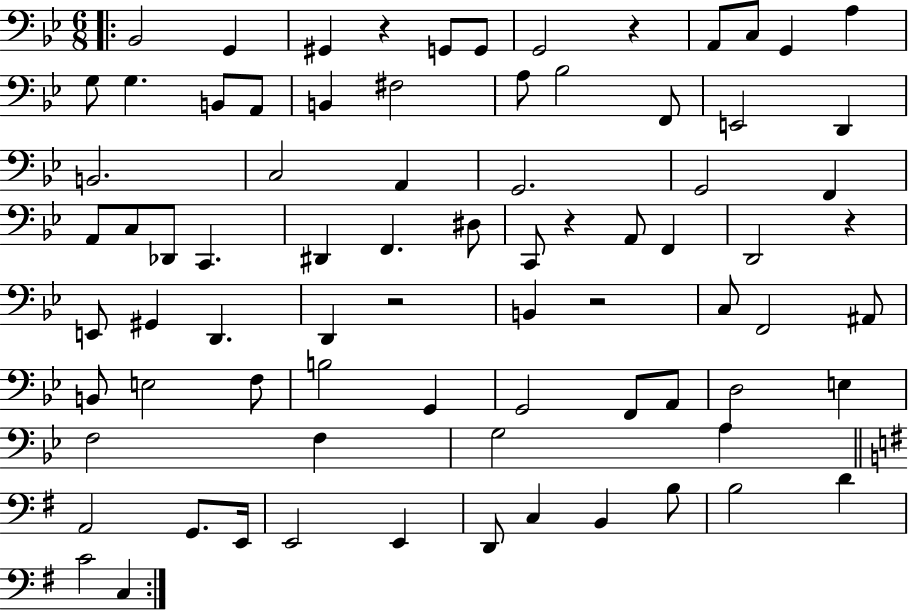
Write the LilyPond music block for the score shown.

{
  \clef bass
  \numericTimeSignature
  \time 6/8
  \key bes \major
  \repeat volta 2 { \bar ".|:" bes,2 g,4 | gis,4 r4 g,8 g,8 | g,2 r4 | a,8 c8 g,4 a4 | \break g8 g4. b,8 a,8 | b,4 fis2 | a8 bes2 f,8 | e,2 d,4 | \break b,2. | c2 a,4 | g,2. | g,2 f,4 | \break a,8 c8 des,8 c,4. | dis,4 f,4. dis8 | c,8 r4 a,8 f,4 | d,2 r4 | \break e,8 gis,4 d,4. | d,4 r2 | b,4 r2 | c8 f,2 ais,8 | \break b,8 e2 f8 | b2 g,4 | g,2 f,8 a,8 | d2 e4 | \break f2 f4 | g2 a4 | \bar "||" \break \key e \minor a,2 g,8. e,16 | e,2 e,4 | d,8 c4 b,4 b8 | b2 d'4 | \break c'2 c4 | }
}